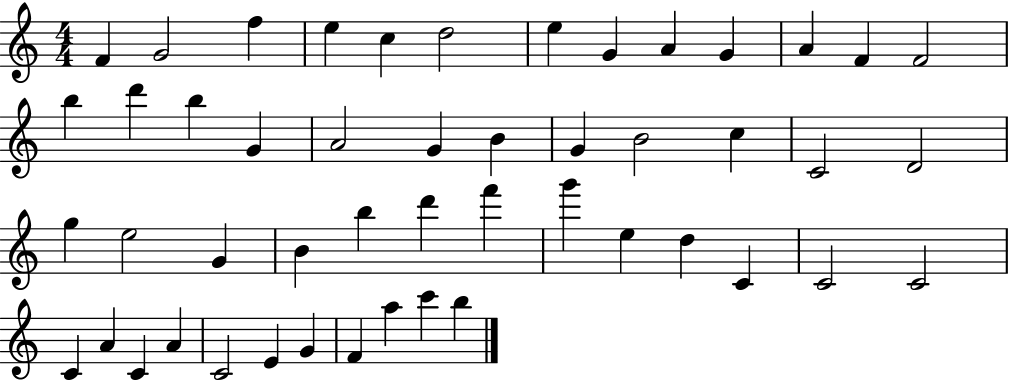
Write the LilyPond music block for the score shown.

{
  \clef treble
  \numericTimeSignature
  \time 4/4
  \key c \major
  f'4 g'2 f''4 | e''4 c''4 d''2 | e''4 g'4 a'4 g'4 | a'4 f'4 f'2 | \break b''4 d'''4 b''4 g'4 | a'2 g'4 b'4 | g'4 b'2 c''4 | c'2 d'2 | \break g''4 e''2 g'4 | b'4 b''4 d'''4 f'''4 | g'''4 e''4 d''4 c'4 | c'2 c'2 | \break c'4 a'4 c'4 a'4 | c'2 e'4 g'4 | f'4 a''4 c'''4 b''4 | \bar "|."
}